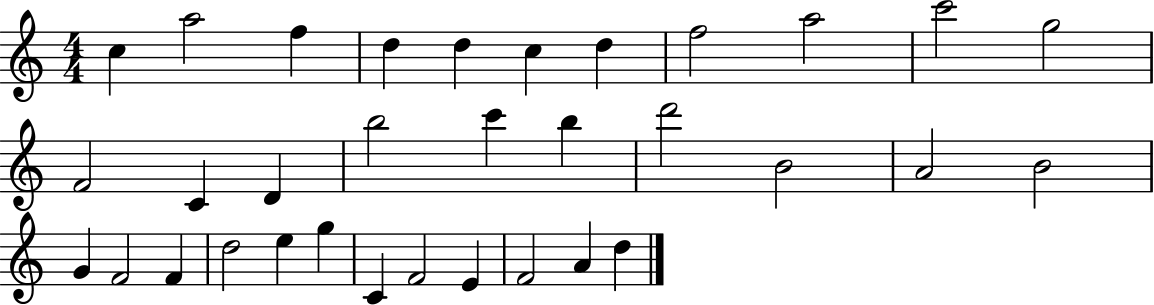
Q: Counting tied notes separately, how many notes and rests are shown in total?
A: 33